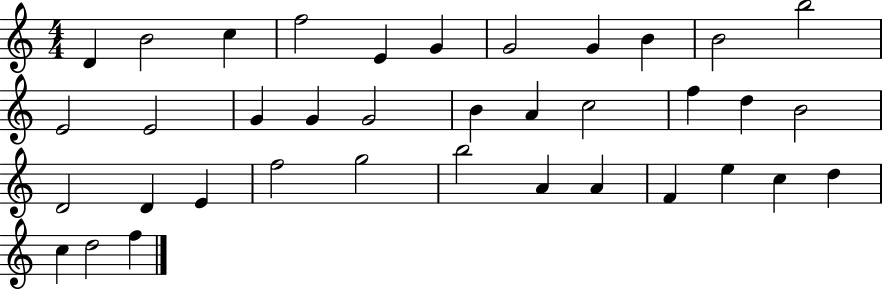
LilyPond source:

{
  \clef treble
  \numericTimeSignature
  \time 4/4
  \key c \major
  d'4 b'2 c''4 | f''2 e'4 g'4 | g'2 g'4 b'4 | b'2 b''2 | \break e'2 e'2 | g'4 g'4 g'2 | b'4 a'4 c''2 | f''4 d''4 b'2 | \break d'2 d'4 e'4 | f''2 g''2 | b''2 a'4 a'4 | f'4 e''4 c''4 d''4 | \break c''4 d''2 f''4 | \bar "|."
}